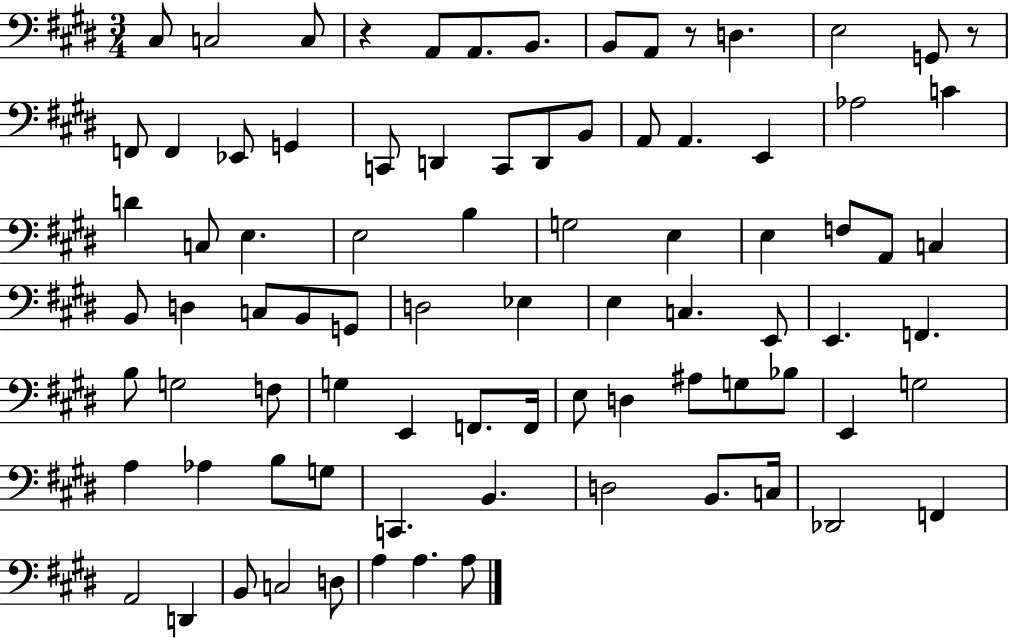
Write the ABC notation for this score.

X:1
T:
M:3/4
L:1/8
K:E clef=bass
C, =C,4 =C, | z2 A,, A,,3/2 B,,3/2 | B,, A,, z =D,3 | E,4 =G,, z |
=F,, =F,,2 _E,, =G,,2 | =C,, =D,,2 =C,, =D,, B,, | A,, A,,3 E,,2 | _A,4 =C2 |
=D2 =C, E,3 | E,4 B,2 | =G,4 E,2 | E,2 =F, A,, =C,2 |
B,, =D,2 =C, B,, =G,, | =D,4 _E,2 | E,2 =C,3 E,, | E,,3 =F,,3 |
B, =G,4 =F, | =G,2 E,,2 =F,,3/2 =F,,/2 | E, =D,2 ^A, =G, _B, | E,,2 =G,4 |
A,2 _A,2 B, =G, | =C,,3 B,,3 | =D,4 B,,3/2 =C,/2 | _D,,4 =F,,2 |
A,,4 =D,,2 | B,, =C,4 =D, | A,2 A,3 A, |]